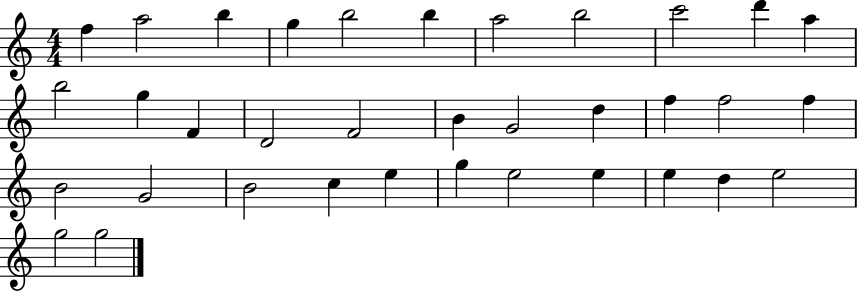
F5/q A5/h B5/q G5/q B5/h B5/q A5/h B5/h C6/h D6/q A5/q B5/h G5/q F4/q D4/h F4/h B4/q G4/h D5/q F5/q F5/h F5/q B4/h G4/h B4/h C5/q E5/q G5/q E5/h E5/q E5/q D5/q E5/h G5/h G5/h